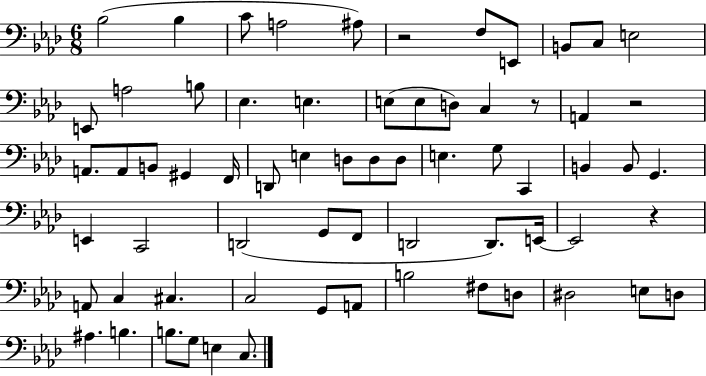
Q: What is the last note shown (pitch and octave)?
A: C3